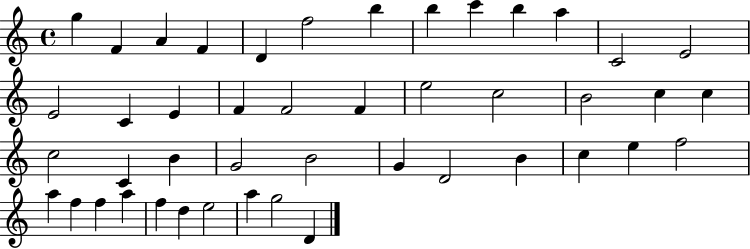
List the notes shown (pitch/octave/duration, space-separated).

G5/q F4/q A4/q F4/q D4/q F5/h B5/q B5/q C6/q B5/q A5/q C4/h E4/h E4/h C4/q E4/q F4/q F4/h F4/q E5/h C5/h B4/h C5/q C5/q C5/h C4/q B4/q G4/h B4/h G4/q D4/h B4/q C5/q E5/q F5/h A5/q F5/q F5/q A5/q F5/q D5/q E5/h A5/q G5/h D4/q